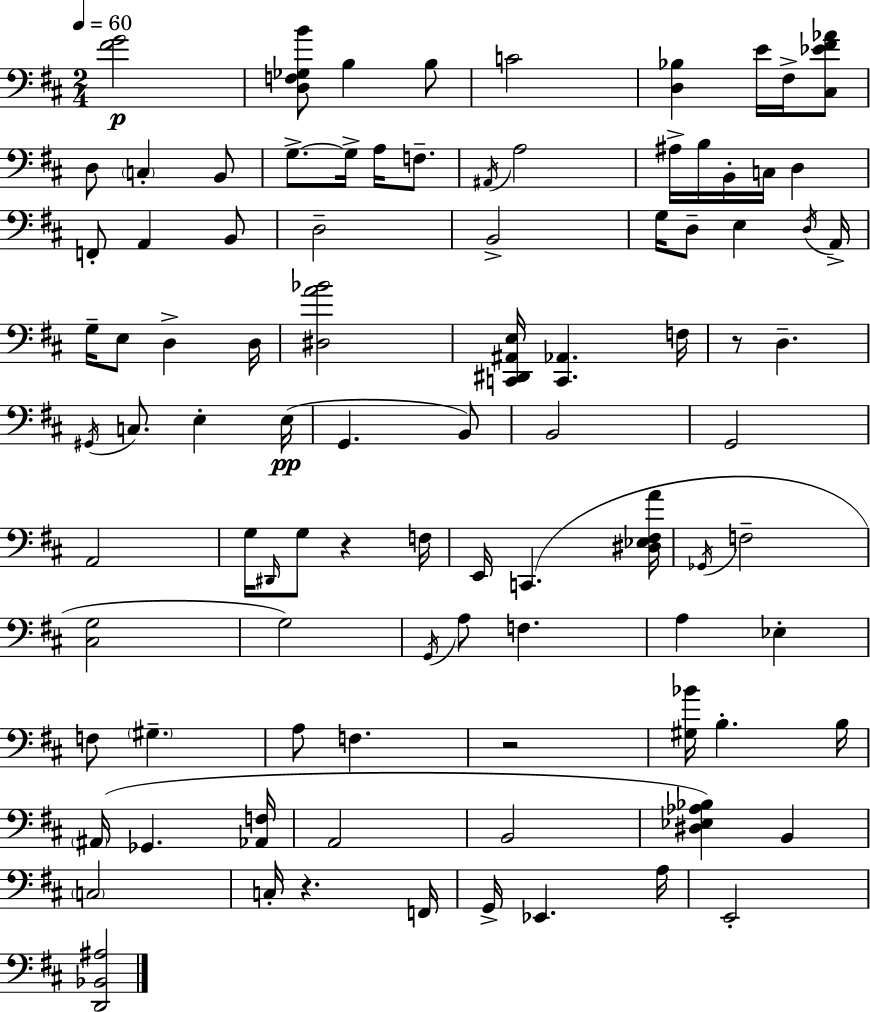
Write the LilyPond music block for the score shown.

{
  \clef bass
  \numericTimeSignature
  \time 2/4
  \key d \major
  \tempo 4 = 60
  <fis' g'>2\p | <d f ges b'>8 b4 b8 | c'2 | <d bes>4 e'16 fis16-> <cis ees' fis' aes'>8 | \break d8 \parenthesize c4-. b,8 | g8.->~ g16-> a16 f8.-- | \acciaccatura { ais,16 } a2 | ais16-> b16 b,16-. c16 d4 | \break f,8-. a,4 b,8 | d2-- | b,2-> | g16 d8-- e4 \acciaccatura { d16 } a,16-> | \break g16-- e8 d4-> d16 | <dis a' bes'>2 | <c, dis, ais, e>16 <c, aes,>4. f16 | r8 d4.-- | \break \acciaccatura { gis,16 } c8. e4-. e16(\pp | g,4. b,8) | b,2 | g,2 | \break a,2 | g16 \grace { dis,16 } g8 r4 f16 | e,16 c,4.( <dis ees fis a'>16 | \acciaccatura { ges,16 } f2-- | \break <cis g>2 | g2) | \acciaccatura { g,16 } a8 f4. | a4 ees4-. | \break f8 \parenthesize gis4.-- | a8 f4. | r2 | <gis bes'>16 b4.-. b16 | \break \parenthesize ais,16( ges,4. <aes, f>16 | a,2 | b,2 | <dis ees aes bes>4) b,4 | \break \parenthesize c2 | c16-. r4. f,16 | g,16-> ees,4. a16 | e,2-. | \break <d, bes, ais>2 | \bar "|."
}